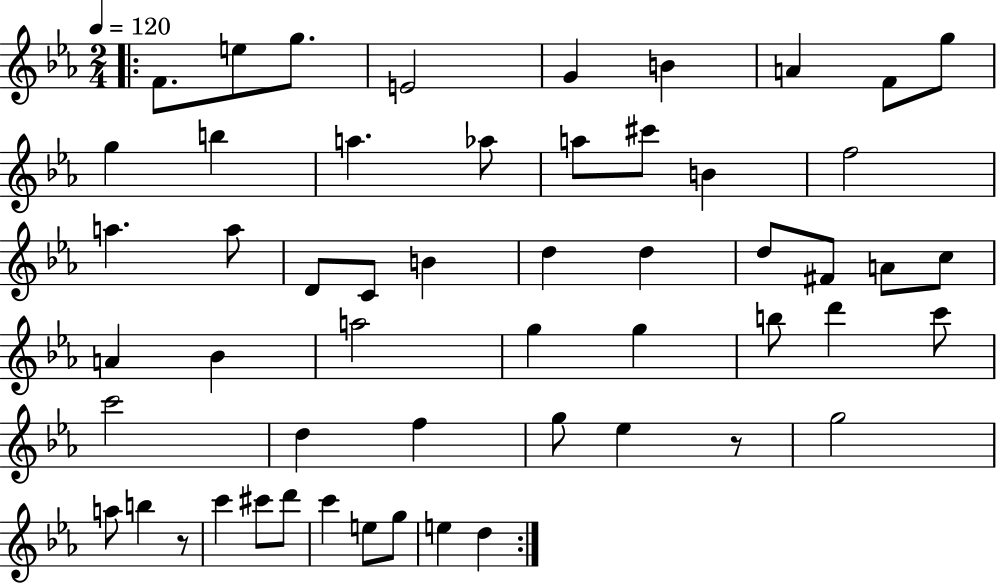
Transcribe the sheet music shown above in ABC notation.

X:1
T:
M:2/4
L:1/8
Q:1/4=120
K:Eb
|: F3/2 =e g3/2 | =E4 | G2 =B2 | =A2 F g |
g2 =b2 | =a3 _a | =a ^c' =B2 | f4 |
=a3 =a | D C =B2 | d2 d2 | d ^F =A c |
=A2 B2 | =a4 | g2 g2 | =b d'2 c' |
c'4 | d2 f2 | g e2 z | g4 |
=a =b2 z | c'2 ^c' d' | c'2 =e g | =e2 d2 :|